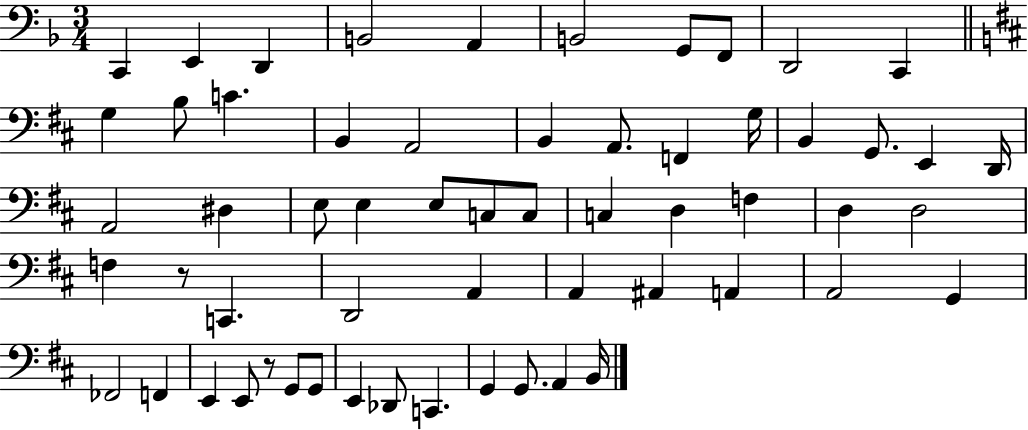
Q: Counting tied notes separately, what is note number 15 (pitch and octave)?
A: A2